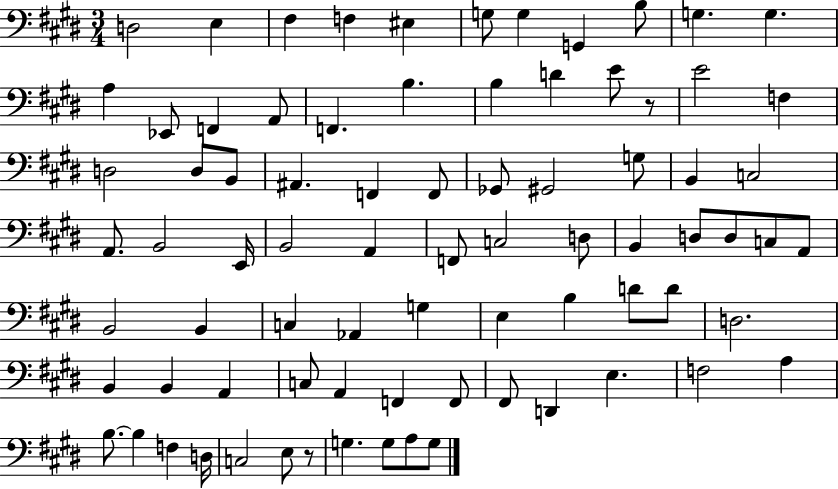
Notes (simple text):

D3/h E3/q F#3/q F3/q E#3/q G3/e G3/q G2/q B3/e G3/q. G3/q. A3/q Eb2/e F2/q A2/e F2/q. B3/q. B3/q D4/q E4/e R/e E4/h F3/q D3/h D3/e B2/e A#2/q. F2/q F2/e Gb2/e G#2/h G3/e B2/q C3/h A2/e. B2/h E2/s B2/h A2/q F2/e C3/h D3/e B2/q D3/e D3/e C3/e A2/e B2/h B2/q C3/q Ab2/q G3/q E3/q B3/q D4/e D4/e D3/h. B2/q B2/q A2/q C3/e A2/q F2/q F2/e F#2/e D2/q E3/q. F3/h A3/q B3/e. B3/q F3/q D3/s C3/h E3/e R/e G3/q. G3/e A3/e G3/e